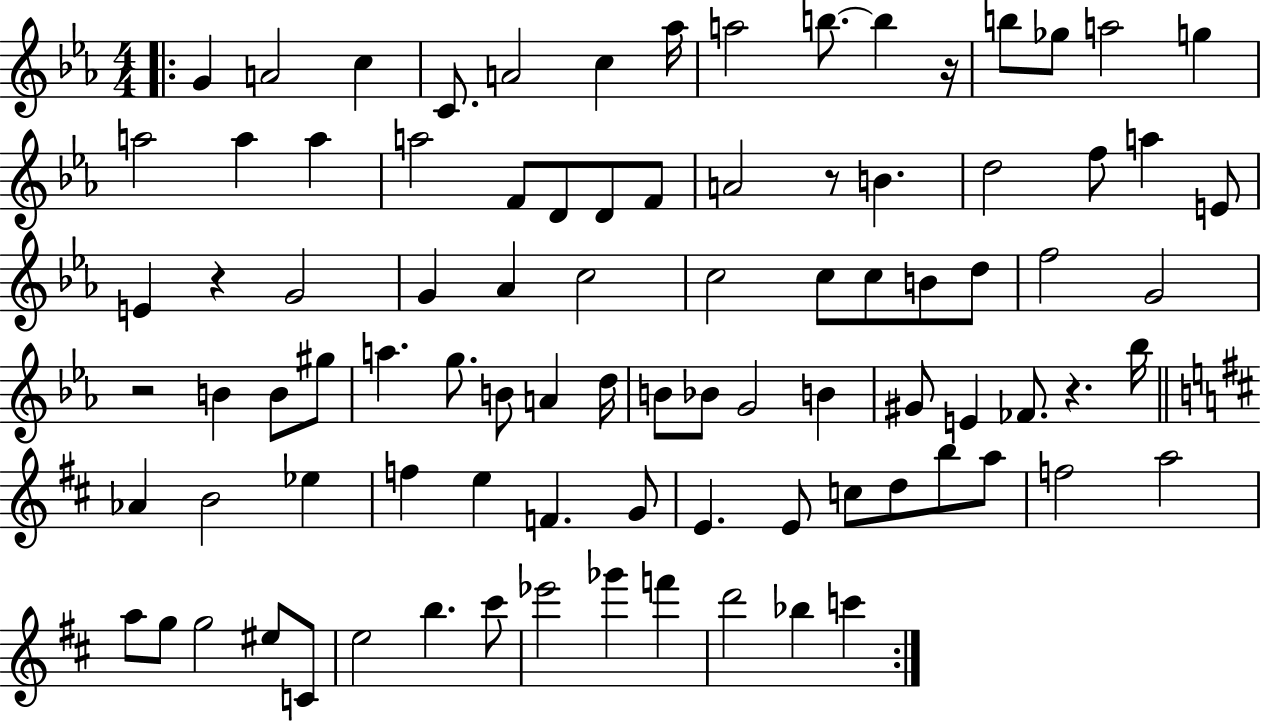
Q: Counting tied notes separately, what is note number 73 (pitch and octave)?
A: G5